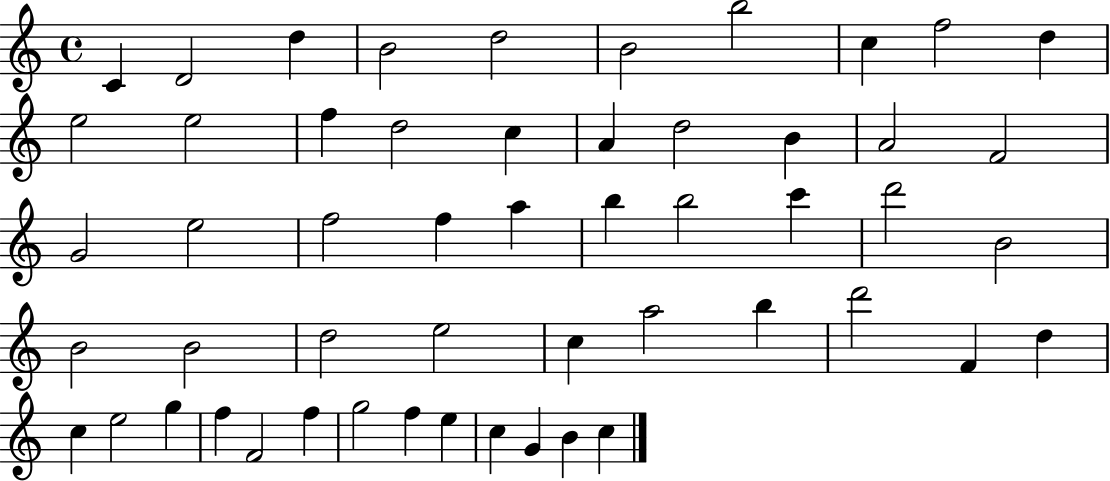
X:1
T:
M:C
L:1/8
K:C
C2 D4 d2 | B4 d4 | B4 b4 | c2 f4 d2 |
e4 e4 | f2 d4 c2 | A2 d4 B2 | A4 F4 |
G4 e4 | f4 f2 a2 | b2 b4 c'2 | d'4 B4 |
B4 B4 | d4 e4 | c2 a4 b2 | d'4 F2 d2 |
c2 e4 g2 | f2 F4 f2 | g4 f2 e2 | c2 G2 B2 c2 |]